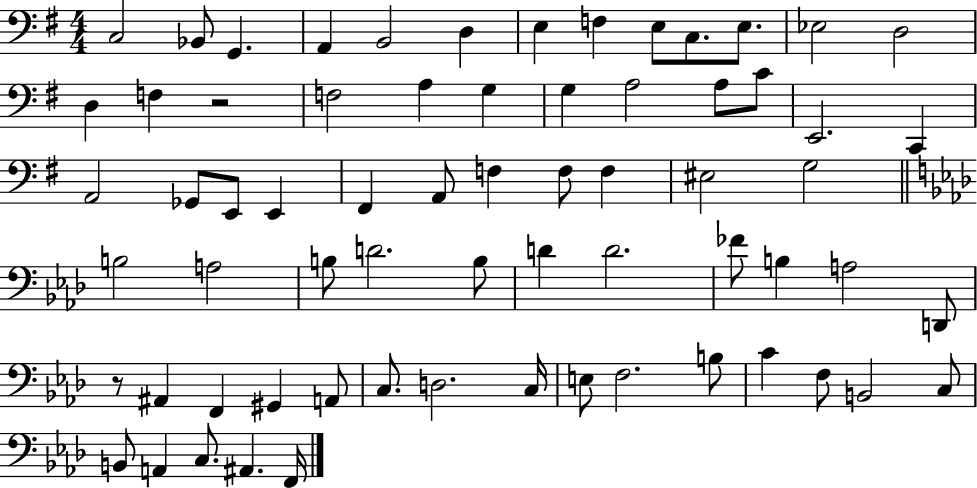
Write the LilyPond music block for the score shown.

{
  \clef bass
  \numericTimeSignature
  \time 4/4
  \key g \major
  c2 bes,8 g,4. | a,4 b,2 d4 | e4 f4 e8 c8. e8. | ees2 d2 | \break d4 f4 r2 | f2 a4 g4 | g4 a2 a8 c'8 | e,2. c,4 | \break a,2 ges,8 e,8 e,4 | fis,4 a,8 f4 f8 f4 | eis2 g2 | \bar "||" \break \key f \minor b2 a2 | b8 d'2. b8 | d'4 d'2. | fes'8 b4 a2 d,8 | \break r8 ais,4 f,4 gis,4 a,8 | c8. d2. c16 | e8 f2. b8 | c'4 f8 b,2 c8 | \break b,8 a,4 c8. ais,4. f,16 | \bar "|."
}